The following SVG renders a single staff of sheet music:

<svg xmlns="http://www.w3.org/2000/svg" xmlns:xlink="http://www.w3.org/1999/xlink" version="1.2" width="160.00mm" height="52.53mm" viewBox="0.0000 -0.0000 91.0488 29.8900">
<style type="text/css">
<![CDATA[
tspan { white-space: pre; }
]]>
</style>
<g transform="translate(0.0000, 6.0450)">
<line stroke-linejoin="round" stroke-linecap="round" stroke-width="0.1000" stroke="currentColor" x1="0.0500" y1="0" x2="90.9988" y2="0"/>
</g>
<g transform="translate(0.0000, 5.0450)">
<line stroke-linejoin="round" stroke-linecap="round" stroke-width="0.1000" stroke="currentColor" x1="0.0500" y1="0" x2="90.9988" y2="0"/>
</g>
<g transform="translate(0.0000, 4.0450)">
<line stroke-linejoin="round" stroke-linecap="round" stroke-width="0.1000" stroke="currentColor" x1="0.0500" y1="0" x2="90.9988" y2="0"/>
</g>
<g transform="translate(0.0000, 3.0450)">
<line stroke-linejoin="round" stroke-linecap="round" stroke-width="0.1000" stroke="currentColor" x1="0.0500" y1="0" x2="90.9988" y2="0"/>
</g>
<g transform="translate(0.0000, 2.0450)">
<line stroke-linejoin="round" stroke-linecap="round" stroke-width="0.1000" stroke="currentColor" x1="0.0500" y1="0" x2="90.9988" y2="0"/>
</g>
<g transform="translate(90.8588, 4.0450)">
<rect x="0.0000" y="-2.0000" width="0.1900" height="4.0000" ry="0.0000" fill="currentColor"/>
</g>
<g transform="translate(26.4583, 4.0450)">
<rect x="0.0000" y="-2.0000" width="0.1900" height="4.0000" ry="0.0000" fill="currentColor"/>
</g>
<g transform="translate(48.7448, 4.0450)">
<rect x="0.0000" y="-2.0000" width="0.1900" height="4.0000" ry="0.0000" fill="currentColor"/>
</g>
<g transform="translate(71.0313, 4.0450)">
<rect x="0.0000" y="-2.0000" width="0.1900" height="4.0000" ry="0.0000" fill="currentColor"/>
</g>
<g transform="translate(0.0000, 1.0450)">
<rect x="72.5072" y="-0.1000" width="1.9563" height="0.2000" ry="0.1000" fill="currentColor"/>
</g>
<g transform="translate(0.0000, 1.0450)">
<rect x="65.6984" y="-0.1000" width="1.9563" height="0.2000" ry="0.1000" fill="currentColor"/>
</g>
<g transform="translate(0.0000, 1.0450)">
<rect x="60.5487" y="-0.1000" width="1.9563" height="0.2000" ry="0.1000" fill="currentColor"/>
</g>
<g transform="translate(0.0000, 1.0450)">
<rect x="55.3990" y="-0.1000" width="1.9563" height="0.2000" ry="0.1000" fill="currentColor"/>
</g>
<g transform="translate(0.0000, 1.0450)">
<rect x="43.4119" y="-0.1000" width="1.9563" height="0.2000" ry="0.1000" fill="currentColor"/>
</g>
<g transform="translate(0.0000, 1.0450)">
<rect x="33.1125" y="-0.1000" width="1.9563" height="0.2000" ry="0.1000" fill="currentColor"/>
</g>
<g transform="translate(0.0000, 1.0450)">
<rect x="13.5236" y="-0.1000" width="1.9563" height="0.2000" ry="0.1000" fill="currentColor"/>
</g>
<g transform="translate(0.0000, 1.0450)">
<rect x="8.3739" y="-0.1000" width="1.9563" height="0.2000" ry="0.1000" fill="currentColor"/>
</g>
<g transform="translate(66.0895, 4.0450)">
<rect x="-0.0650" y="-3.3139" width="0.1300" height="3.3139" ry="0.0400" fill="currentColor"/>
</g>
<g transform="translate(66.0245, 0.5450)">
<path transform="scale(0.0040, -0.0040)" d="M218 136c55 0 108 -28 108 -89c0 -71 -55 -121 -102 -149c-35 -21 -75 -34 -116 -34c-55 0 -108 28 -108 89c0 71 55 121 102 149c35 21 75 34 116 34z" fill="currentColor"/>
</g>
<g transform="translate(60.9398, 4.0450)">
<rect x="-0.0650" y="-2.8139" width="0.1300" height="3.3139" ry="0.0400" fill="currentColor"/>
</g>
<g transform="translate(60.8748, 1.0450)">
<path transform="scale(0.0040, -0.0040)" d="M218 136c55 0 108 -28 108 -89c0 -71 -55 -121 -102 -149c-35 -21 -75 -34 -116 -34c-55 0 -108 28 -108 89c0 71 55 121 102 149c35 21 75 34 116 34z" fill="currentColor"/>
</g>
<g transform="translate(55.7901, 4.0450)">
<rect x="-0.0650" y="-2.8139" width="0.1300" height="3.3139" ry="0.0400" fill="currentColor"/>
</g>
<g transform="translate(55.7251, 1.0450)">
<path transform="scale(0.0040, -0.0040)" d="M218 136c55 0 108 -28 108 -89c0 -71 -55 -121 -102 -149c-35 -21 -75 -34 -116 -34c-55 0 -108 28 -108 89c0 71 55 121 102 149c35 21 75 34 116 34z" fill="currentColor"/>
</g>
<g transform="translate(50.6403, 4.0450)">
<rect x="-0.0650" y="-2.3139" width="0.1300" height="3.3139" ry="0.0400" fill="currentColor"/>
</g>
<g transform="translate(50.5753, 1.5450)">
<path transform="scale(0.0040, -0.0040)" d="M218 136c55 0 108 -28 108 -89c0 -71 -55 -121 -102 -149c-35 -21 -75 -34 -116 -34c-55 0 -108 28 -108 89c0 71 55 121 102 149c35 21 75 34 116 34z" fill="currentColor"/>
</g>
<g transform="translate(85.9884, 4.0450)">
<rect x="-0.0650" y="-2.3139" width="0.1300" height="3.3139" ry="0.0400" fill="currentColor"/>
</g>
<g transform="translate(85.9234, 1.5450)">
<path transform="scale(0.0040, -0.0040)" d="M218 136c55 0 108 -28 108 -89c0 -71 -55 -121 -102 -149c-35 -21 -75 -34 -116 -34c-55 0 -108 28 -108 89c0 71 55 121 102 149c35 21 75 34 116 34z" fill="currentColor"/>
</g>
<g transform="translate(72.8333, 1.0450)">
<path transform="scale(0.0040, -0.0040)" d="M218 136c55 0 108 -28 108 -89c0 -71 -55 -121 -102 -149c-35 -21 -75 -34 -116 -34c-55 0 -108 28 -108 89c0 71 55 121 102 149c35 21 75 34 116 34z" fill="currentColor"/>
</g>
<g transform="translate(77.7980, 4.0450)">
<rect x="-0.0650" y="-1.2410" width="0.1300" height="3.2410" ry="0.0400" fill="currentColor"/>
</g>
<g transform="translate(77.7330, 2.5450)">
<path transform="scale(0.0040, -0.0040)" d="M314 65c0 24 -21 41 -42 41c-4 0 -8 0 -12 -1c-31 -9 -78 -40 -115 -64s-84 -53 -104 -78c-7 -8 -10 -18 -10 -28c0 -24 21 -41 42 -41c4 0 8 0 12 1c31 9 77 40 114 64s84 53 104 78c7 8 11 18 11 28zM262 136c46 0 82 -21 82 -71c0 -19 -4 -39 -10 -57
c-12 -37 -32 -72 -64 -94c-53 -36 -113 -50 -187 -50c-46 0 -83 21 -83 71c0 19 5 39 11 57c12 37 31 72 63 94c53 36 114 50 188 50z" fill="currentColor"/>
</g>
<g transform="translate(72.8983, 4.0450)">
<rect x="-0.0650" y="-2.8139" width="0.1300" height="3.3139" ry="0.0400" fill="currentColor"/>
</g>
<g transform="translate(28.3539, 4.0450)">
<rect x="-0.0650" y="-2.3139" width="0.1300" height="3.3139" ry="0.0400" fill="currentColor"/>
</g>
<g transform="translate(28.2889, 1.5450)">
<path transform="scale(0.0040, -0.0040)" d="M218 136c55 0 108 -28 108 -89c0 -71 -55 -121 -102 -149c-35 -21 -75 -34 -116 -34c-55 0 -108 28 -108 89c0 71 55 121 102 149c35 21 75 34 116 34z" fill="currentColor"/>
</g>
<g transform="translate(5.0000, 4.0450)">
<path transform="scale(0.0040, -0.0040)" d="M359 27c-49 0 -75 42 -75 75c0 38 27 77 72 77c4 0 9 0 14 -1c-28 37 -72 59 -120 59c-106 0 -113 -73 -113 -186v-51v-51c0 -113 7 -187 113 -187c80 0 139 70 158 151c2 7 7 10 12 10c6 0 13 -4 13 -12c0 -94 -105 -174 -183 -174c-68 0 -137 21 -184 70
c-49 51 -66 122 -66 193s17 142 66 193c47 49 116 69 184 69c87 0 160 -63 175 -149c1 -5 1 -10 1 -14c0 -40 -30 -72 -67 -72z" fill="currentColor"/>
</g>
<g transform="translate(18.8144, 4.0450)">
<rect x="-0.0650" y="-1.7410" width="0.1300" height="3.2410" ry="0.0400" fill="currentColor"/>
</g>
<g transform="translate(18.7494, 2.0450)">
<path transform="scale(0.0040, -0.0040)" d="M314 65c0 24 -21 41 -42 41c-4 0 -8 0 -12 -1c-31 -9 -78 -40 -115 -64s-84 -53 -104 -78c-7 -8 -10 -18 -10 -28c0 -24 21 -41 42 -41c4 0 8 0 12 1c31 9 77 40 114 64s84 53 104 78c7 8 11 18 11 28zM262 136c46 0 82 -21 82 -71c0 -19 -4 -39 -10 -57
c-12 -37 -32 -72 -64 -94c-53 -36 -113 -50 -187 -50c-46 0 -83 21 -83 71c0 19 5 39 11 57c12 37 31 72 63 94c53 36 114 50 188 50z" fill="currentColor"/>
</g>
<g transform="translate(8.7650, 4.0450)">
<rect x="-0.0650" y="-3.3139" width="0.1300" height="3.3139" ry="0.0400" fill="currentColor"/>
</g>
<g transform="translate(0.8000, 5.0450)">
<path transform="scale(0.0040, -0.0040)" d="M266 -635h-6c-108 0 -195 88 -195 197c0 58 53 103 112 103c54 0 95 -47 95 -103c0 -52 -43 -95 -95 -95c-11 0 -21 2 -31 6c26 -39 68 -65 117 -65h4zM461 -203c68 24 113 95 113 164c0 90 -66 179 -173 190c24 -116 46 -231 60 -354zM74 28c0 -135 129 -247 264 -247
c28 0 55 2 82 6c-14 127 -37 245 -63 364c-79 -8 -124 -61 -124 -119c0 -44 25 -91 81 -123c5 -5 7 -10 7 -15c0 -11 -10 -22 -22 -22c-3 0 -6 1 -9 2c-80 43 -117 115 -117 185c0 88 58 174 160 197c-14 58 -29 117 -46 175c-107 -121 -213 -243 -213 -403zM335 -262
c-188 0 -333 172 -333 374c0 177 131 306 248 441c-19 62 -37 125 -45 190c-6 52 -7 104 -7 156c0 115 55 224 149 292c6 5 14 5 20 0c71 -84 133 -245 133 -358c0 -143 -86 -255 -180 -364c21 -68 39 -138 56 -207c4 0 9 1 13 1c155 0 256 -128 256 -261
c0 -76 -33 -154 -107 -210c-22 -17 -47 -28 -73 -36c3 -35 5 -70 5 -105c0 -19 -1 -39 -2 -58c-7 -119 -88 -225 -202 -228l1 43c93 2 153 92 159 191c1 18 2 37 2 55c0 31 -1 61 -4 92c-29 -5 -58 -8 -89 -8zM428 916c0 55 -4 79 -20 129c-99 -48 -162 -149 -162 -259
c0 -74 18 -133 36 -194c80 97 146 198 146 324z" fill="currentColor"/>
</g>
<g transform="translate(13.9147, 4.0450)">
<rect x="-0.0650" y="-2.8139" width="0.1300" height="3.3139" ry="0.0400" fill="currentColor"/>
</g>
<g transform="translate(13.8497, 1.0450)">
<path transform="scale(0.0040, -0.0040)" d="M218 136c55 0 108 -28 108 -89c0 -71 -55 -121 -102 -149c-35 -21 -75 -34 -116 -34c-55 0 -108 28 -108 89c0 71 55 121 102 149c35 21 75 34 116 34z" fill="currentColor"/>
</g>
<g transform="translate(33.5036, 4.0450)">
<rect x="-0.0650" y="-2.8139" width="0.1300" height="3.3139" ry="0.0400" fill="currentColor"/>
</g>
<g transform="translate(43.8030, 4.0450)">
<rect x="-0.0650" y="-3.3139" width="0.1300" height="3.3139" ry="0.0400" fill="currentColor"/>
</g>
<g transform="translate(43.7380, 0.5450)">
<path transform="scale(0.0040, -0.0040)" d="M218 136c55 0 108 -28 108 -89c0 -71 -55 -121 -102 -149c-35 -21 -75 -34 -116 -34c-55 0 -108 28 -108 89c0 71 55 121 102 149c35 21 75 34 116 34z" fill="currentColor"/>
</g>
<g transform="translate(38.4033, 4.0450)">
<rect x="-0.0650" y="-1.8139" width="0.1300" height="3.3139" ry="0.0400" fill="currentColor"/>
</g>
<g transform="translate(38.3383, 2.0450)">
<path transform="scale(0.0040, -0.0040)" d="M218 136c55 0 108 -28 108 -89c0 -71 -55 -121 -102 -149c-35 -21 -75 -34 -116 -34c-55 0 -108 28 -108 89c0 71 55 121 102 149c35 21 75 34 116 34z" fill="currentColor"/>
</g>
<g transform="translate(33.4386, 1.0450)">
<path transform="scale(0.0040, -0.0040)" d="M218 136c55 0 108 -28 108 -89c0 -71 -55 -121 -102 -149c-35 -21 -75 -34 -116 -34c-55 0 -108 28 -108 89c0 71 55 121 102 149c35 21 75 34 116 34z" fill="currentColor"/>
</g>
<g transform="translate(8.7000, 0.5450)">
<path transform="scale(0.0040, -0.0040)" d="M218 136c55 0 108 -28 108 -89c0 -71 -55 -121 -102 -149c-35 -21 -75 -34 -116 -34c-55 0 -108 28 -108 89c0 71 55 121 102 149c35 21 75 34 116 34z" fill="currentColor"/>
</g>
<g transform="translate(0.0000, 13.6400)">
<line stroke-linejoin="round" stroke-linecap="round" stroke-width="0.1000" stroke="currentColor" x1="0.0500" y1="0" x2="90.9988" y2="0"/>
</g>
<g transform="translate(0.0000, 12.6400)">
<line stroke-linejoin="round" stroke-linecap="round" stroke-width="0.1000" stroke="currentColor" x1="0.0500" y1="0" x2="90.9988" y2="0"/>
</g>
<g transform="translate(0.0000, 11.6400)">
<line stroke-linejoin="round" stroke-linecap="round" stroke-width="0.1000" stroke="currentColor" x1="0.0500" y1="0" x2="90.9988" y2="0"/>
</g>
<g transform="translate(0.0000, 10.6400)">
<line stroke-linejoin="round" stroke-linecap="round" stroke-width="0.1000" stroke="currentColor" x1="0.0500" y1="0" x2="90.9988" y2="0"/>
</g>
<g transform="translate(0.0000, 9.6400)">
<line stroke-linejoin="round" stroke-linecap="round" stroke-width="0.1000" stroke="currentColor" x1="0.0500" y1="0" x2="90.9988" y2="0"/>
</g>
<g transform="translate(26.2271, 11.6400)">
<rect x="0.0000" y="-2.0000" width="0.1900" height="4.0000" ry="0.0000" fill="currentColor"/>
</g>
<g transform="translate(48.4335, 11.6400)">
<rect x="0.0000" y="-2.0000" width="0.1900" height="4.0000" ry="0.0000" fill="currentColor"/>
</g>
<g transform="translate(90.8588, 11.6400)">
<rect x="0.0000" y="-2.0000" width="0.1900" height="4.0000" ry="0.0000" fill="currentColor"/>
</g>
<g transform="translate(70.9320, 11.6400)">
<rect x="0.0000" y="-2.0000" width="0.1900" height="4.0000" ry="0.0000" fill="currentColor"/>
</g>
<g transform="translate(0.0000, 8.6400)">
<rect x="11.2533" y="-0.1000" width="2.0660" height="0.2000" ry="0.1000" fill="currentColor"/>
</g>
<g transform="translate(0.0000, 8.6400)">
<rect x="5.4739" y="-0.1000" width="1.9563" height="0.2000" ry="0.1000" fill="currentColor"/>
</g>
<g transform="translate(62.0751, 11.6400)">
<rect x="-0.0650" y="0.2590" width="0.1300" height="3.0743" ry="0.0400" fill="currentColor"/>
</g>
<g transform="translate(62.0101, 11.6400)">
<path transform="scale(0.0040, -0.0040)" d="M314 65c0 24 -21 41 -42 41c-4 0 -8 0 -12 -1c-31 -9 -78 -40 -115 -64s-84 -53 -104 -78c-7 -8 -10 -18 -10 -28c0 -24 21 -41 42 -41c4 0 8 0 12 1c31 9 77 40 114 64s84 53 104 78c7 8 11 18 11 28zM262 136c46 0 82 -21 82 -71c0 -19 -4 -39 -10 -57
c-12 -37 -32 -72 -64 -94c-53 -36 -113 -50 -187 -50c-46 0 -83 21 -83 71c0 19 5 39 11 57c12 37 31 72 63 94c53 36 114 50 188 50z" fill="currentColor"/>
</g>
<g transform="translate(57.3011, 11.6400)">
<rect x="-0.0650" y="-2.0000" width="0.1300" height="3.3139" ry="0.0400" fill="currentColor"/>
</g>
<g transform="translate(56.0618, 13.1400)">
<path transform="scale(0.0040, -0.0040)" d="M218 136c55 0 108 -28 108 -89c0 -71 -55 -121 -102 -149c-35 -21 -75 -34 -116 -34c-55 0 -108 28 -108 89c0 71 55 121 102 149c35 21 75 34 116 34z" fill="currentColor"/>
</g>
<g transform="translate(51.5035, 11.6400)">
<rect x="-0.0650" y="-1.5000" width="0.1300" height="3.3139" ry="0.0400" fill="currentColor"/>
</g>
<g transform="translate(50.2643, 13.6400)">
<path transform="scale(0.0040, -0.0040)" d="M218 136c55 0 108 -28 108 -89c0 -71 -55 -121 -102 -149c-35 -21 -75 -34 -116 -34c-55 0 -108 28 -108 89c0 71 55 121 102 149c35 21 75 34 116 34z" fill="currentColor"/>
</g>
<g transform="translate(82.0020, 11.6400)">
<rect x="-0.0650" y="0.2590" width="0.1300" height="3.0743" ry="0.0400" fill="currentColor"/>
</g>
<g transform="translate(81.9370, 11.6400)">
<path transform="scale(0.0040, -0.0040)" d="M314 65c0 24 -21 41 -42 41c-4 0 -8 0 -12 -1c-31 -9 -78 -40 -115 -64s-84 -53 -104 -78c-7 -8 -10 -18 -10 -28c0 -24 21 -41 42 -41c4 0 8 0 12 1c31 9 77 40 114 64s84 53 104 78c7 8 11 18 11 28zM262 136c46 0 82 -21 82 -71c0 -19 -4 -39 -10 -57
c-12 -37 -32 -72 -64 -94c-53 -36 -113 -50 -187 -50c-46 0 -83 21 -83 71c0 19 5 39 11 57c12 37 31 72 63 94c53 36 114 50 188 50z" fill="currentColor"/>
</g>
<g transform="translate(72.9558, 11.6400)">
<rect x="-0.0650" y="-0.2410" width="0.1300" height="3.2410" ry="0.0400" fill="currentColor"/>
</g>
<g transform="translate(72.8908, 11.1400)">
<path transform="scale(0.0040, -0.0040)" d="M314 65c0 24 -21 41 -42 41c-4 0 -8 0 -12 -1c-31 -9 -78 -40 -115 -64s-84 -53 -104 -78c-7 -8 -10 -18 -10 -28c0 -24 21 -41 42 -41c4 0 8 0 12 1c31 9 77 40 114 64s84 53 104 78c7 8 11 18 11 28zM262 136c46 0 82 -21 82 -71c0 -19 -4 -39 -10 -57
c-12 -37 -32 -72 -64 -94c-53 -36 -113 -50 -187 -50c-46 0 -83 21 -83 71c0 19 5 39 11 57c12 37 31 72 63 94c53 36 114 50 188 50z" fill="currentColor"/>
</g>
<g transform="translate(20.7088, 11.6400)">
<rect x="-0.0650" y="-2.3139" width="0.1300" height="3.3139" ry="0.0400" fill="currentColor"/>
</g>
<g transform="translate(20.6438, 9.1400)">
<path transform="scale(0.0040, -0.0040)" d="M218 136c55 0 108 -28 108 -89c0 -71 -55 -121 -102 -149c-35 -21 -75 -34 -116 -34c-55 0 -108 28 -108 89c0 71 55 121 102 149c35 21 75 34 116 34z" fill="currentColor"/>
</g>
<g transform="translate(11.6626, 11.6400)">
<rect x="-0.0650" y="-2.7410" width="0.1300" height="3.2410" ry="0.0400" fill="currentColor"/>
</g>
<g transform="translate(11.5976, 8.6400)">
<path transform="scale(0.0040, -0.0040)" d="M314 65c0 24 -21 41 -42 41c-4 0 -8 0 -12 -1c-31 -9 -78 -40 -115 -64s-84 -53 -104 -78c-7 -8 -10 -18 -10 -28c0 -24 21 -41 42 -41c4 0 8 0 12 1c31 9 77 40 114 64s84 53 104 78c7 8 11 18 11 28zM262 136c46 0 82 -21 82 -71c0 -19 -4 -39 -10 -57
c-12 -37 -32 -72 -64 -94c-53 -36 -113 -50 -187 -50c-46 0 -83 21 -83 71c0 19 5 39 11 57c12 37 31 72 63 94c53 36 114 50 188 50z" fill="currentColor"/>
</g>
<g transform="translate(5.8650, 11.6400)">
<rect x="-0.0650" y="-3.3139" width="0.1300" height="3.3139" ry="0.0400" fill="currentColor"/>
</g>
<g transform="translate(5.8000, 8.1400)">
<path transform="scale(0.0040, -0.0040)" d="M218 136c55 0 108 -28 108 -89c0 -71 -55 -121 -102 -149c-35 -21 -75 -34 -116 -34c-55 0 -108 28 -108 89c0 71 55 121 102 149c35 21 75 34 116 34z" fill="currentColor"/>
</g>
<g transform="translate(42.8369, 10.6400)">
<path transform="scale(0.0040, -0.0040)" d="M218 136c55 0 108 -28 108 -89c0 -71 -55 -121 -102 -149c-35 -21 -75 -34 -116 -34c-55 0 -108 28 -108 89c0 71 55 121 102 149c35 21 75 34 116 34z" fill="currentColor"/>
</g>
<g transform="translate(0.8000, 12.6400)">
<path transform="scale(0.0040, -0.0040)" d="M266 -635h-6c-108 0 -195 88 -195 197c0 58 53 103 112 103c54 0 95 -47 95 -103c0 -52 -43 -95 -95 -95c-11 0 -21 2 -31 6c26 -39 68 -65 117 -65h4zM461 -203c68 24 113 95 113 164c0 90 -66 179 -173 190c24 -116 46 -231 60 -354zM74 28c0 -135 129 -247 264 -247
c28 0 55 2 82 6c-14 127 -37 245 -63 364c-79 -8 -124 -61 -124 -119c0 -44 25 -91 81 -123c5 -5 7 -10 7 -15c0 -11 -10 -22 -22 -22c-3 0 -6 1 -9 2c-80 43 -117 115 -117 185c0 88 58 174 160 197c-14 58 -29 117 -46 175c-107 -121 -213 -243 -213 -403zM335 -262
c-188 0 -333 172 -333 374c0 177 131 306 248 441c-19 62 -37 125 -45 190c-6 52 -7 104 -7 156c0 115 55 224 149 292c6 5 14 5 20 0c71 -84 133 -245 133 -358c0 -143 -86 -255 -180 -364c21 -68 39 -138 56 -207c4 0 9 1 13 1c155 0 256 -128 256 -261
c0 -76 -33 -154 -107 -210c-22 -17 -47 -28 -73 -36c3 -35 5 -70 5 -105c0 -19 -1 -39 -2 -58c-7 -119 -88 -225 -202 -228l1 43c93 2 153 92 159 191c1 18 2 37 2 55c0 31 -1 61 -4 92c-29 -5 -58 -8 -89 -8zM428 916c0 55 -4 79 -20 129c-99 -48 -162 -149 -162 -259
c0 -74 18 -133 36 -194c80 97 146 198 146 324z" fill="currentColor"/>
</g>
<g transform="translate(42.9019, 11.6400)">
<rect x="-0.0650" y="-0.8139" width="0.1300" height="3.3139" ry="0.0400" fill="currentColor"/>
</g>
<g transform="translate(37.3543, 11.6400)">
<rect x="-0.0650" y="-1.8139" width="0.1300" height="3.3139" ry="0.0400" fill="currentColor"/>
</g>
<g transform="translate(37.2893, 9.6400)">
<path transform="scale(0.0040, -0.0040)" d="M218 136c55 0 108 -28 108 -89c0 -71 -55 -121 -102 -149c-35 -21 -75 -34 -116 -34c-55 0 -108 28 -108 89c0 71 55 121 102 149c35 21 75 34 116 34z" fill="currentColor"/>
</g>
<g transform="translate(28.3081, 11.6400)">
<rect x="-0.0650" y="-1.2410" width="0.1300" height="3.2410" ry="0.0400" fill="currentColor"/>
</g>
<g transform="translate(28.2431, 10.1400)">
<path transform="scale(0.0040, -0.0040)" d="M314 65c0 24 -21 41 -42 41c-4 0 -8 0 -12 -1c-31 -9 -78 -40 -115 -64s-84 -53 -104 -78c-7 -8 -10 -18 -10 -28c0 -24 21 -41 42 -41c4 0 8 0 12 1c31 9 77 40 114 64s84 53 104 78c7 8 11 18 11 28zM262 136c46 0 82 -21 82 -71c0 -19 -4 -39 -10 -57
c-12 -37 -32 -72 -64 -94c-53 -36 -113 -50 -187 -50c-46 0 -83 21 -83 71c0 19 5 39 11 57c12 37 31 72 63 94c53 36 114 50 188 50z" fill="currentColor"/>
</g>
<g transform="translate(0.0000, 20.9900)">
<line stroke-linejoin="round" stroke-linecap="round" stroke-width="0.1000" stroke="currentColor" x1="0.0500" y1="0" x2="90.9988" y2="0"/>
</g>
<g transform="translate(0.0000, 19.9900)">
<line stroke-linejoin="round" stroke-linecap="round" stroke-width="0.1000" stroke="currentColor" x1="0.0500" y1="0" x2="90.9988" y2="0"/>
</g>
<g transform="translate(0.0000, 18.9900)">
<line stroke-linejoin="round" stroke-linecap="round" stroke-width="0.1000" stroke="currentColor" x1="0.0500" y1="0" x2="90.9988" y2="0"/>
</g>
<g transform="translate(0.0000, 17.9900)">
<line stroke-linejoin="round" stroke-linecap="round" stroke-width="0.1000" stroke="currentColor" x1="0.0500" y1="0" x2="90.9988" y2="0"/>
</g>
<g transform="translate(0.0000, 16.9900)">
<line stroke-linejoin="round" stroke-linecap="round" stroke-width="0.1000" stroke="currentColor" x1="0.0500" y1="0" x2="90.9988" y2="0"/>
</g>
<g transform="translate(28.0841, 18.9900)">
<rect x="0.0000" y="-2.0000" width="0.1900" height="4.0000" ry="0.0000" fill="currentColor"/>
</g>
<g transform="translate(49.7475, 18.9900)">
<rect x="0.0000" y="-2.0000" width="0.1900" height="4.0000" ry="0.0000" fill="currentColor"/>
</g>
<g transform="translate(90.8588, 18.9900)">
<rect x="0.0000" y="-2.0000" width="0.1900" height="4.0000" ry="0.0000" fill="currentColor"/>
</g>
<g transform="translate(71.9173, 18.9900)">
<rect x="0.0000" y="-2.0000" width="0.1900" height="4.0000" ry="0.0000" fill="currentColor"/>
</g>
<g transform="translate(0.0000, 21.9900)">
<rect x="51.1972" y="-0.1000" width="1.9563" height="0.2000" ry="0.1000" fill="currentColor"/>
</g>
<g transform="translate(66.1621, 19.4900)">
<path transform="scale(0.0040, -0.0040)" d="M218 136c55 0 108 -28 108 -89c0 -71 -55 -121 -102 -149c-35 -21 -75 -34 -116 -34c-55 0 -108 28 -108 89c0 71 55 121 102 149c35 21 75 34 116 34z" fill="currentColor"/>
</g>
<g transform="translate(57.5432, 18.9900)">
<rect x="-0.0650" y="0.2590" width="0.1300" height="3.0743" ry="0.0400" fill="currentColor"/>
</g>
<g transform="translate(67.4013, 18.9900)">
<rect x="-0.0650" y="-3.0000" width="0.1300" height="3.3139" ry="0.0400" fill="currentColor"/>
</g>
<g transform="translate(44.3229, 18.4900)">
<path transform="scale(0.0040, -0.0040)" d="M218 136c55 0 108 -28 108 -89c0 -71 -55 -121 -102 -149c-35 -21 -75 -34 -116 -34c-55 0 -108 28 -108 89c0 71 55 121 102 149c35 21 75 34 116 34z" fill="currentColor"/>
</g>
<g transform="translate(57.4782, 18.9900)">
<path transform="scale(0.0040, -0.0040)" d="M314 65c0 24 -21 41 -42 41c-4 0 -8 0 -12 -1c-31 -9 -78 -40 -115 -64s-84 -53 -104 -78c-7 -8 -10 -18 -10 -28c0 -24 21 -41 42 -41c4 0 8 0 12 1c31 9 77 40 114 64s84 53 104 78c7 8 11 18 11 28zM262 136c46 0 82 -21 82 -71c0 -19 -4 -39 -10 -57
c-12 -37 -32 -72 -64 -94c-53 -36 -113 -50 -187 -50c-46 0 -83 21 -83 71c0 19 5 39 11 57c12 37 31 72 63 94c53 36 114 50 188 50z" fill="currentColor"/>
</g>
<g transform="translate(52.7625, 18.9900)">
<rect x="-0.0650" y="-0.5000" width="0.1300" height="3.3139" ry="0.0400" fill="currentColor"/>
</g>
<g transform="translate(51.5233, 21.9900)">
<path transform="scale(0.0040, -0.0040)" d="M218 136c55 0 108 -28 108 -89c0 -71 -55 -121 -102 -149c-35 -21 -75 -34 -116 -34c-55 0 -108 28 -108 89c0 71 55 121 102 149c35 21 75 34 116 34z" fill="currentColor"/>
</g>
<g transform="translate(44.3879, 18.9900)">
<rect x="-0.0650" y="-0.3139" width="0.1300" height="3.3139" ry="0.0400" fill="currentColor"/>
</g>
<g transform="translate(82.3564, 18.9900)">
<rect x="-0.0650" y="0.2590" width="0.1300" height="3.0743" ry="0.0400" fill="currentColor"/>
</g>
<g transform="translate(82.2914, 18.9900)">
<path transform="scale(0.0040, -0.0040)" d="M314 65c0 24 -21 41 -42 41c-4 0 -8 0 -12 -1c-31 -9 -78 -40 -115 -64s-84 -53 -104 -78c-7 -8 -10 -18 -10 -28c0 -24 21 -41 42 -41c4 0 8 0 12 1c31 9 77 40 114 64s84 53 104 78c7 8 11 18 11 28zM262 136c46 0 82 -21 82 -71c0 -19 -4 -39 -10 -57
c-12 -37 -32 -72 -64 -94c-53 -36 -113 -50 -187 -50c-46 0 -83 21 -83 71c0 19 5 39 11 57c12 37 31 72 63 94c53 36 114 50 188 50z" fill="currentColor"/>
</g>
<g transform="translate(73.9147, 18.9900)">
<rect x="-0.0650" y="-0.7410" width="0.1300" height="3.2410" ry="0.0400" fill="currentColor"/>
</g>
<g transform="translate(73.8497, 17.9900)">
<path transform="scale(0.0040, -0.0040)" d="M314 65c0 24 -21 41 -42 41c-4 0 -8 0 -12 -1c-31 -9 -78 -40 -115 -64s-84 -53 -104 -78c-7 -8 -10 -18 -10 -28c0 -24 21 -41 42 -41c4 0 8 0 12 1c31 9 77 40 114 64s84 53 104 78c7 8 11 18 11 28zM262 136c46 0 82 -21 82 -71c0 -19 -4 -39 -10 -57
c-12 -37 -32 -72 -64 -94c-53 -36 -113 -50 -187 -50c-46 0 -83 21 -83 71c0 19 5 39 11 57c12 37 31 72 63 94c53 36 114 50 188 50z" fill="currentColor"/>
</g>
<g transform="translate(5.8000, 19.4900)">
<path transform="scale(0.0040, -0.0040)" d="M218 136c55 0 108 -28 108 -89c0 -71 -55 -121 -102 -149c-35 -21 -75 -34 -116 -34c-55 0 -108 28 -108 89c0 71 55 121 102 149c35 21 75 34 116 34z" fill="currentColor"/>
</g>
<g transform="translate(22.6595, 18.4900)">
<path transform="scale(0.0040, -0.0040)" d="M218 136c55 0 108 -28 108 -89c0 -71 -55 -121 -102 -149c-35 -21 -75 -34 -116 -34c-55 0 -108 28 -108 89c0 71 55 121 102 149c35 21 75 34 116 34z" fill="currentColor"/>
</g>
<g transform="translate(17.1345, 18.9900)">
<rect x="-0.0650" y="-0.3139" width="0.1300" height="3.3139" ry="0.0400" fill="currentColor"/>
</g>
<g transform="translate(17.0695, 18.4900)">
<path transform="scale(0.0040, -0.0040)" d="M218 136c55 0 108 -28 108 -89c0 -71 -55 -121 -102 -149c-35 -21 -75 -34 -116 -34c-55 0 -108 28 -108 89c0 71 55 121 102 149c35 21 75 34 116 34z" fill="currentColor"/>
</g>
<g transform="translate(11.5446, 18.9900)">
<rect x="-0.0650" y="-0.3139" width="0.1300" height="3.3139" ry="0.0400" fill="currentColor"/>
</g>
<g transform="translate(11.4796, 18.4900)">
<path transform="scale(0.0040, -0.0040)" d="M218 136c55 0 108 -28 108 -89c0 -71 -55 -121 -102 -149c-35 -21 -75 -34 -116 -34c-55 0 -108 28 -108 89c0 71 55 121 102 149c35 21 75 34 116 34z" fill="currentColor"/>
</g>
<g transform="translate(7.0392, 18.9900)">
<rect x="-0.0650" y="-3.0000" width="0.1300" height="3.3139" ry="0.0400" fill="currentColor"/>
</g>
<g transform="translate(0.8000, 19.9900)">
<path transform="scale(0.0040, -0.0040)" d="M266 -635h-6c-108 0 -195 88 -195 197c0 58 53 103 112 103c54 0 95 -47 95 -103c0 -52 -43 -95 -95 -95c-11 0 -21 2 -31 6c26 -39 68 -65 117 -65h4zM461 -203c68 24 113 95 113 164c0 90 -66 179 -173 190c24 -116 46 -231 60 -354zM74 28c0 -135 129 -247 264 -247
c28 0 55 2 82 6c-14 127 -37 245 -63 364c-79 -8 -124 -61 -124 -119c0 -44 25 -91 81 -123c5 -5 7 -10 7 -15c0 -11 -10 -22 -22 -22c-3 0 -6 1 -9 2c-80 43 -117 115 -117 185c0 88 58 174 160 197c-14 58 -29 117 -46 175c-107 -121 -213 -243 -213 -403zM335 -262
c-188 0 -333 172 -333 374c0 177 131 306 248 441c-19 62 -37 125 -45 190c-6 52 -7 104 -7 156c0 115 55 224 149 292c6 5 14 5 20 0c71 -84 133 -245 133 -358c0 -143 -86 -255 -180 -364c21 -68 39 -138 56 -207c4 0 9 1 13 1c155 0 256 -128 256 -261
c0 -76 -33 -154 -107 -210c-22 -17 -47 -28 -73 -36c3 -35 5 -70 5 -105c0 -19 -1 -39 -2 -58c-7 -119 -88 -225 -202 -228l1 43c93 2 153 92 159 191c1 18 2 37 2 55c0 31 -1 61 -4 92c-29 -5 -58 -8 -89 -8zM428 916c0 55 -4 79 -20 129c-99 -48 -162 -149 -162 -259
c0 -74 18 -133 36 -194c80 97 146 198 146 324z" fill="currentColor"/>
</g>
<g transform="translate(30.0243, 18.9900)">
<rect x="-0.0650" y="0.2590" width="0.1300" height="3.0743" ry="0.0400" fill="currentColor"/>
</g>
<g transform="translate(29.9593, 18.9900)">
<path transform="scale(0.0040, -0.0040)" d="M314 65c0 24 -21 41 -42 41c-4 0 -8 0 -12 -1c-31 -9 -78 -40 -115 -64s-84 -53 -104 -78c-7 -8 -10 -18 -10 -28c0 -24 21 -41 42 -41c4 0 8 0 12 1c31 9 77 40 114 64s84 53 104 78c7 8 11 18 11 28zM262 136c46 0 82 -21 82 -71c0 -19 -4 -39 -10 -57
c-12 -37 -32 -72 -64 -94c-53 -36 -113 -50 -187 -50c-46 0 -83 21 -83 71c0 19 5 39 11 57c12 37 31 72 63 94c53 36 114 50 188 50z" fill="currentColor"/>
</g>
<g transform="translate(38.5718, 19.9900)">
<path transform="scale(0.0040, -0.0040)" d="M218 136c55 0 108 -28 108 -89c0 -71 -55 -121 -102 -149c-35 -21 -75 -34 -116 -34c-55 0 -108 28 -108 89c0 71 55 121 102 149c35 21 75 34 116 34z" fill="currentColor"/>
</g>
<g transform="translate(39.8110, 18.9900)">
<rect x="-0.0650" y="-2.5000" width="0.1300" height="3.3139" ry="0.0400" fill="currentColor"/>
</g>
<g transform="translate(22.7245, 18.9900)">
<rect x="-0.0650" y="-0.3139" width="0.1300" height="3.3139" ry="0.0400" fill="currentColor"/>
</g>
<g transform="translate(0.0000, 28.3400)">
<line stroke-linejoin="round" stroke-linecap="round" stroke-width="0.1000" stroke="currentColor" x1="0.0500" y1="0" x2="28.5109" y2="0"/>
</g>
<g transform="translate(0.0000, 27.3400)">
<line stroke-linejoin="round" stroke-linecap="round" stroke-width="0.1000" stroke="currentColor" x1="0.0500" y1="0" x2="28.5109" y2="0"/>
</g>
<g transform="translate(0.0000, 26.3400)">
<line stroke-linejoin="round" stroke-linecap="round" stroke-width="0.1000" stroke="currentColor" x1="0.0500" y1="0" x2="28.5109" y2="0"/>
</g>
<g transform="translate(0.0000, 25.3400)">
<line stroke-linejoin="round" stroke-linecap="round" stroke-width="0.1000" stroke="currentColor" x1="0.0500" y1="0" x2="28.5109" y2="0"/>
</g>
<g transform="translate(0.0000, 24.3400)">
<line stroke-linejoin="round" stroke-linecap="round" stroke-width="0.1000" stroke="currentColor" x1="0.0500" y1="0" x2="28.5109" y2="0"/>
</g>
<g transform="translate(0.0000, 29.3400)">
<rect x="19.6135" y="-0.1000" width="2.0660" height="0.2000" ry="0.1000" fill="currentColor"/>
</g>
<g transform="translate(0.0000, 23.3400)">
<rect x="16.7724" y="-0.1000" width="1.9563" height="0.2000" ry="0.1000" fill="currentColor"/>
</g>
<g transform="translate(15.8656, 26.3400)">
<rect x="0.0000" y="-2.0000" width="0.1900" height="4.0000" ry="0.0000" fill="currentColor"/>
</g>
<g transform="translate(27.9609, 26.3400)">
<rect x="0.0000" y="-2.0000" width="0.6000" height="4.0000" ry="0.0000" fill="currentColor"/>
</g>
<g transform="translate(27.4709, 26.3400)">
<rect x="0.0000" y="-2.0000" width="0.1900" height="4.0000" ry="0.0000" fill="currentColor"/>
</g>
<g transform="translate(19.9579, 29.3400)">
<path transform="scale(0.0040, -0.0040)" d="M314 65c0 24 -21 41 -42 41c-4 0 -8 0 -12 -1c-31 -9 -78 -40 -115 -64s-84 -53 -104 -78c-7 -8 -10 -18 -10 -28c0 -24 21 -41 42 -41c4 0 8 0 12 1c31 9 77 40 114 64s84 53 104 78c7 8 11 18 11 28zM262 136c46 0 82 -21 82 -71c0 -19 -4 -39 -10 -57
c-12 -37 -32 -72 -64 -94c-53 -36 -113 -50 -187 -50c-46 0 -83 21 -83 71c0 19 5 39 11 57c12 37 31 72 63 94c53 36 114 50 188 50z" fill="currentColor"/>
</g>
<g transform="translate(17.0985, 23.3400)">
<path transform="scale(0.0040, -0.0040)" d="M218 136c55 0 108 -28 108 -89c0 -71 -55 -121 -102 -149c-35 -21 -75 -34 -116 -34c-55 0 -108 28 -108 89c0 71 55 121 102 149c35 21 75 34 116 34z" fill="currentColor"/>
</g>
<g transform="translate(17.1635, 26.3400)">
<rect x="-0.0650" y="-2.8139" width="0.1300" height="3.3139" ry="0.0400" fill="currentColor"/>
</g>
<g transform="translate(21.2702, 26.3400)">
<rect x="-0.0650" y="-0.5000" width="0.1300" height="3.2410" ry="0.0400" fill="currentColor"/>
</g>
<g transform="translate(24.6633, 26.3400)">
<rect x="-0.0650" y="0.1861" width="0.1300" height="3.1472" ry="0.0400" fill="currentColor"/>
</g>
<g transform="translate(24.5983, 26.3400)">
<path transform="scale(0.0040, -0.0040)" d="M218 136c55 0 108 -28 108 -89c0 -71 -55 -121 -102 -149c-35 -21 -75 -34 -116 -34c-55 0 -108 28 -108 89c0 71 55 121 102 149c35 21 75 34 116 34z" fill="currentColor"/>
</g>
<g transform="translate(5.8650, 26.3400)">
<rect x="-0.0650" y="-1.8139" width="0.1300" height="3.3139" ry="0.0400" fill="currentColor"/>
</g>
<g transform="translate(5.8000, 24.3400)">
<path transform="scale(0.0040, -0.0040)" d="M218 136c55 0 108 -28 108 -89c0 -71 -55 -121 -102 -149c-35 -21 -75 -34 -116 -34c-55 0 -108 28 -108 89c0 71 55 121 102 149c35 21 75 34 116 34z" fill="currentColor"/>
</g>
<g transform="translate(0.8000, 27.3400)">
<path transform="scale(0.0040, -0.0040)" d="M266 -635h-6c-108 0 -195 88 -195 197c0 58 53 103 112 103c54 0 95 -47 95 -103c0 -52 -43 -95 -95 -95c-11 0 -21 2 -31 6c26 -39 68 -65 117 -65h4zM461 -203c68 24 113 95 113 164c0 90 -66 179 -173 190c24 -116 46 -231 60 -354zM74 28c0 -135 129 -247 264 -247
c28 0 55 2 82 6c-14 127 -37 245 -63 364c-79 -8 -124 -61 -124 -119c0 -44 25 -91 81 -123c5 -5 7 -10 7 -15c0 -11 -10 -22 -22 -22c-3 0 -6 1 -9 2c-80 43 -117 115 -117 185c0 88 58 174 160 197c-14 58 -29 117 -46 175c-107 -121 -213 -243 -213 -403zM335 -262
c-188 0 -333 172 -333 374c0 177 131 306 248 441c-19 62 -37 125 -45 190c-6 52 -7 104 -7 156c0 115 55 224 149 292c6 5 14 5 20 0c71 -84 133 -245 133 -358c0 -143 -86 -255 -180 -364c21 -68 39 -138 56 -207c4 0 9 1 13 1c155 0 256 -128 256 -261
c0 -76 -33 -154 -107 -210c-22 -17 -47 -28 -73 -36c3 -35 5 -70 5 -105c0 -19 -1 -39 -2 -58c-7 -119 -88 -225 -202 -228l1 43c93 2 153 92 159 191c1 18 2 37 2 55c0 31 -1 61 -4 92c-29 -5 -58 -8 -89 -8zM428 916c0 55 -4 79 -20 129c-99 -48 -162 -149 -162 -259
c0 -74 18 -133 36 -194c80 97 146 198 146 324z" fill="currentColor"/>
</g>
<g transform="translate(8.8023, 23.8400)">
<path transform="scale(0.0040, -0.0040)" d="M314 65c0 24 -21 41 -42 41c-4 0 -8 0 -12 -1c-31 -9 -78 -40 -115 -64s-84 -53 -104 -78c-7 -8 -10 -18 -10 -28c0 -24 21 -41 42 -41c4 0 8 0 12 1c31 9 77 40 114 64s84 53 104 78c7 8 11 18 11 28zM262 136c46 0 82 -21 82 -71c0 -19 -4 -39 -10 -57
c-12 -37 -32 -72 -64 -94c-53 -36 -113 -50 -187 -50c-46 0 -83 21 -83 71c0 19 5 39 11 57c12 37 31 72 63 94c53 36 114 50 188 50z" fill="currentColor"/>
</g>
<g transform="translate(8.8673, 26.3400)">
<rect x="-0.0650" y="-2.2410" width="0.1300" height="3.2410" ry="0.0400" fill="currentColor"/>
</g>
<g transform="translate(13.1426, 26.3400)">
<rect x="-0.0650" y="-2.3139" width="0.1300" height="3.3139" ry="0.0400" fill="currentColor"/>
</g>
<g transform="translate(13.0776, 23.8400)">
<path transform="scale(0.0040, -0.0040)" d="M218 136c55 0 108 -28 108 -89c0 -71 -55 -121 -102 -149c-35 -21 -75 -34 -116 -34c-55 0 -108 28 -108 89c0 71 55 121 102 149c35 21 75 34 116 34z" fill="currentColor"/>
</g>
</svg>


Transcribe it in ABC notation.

X:1
T:
M:C
L:1/8
K:C
b2 a2 f4 | g2 a2 f2 b2 | g2 a2 a2 b2 | a2 e4 g2 |
b2 a4 g2 | e4 f2 d2 | E2 F2 B4 | c4 B4 |
A2 c2 c2 c2 | B4 G2 c2 | C2 B4 A2 | d4 B4 |
f2 g4 g2 | a2 C4 B2 |]